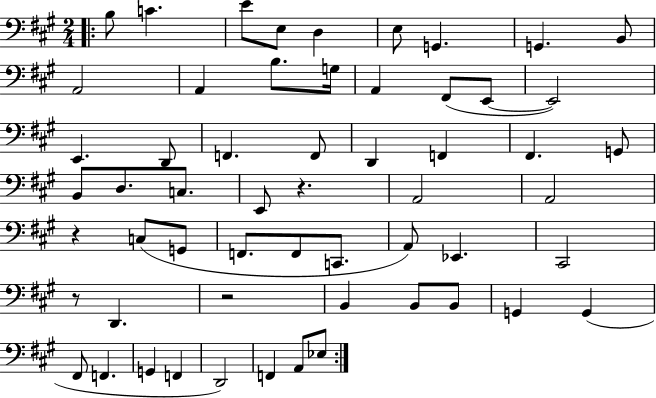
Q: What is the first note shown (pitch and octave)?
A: B3